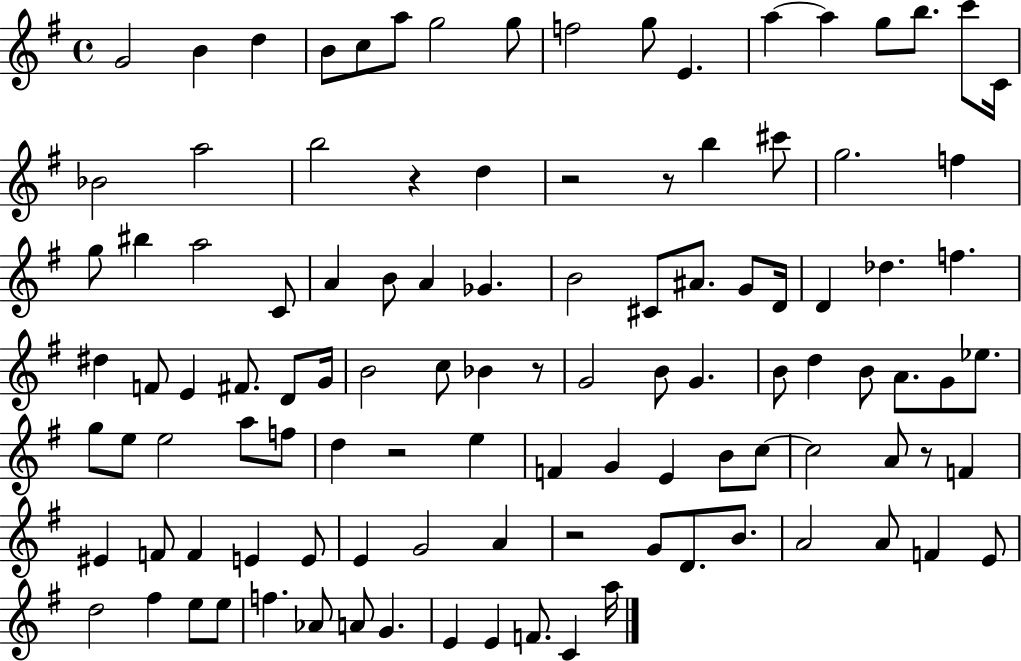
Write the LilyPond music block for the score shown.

{
  \clef treble
  \time 4/4
  \defaultTimeSignature
  \key g \major
  g'2 b'4 d''4 | b'8 c''8 a''8 g''2 g''8 | f''2 g''8 e'4. | a''4~ a''4 g''8 b''8. c'''8 c'16 | \break bes'2 a''2 | b''2 r4 d''4 | r2 r8 b''4 cis'''8 | g''2. f''4 | \break g''8 bis''4 a''2 c'8 | a'4 b'8 a'4 ges'4. | b'2 cis'8 ais'8. g'8 d'16 | d'4 des''4. f''4. | \break dis''4 f'8 e'4 fis'8. d'8 g'16 | b'2 c''8 bes'4 r8 | g'2 b'8 g'4. | b'8 d''4 b'8 a'8. g'8 ees''8. | \break g''8 e''8 e''2 a''8 f''8 | d''4 r2 e''4 | f'4 g'4 e'4 b'8 c''8~ | c''2 a'8 r8 f'4 | \break eis'4 f'8 f'4 e'4 e'8 | e'4 g'2 a'4 | r2 g'8 d'8. b'8. | a'2 a'8 f'4 e'8 | \break d''2 fis''4 e''8 e''8 | f''4. aes'8 a'8 g'4. | e'4 e'4 f'8. c'4 a''16 | \bar "|."
}